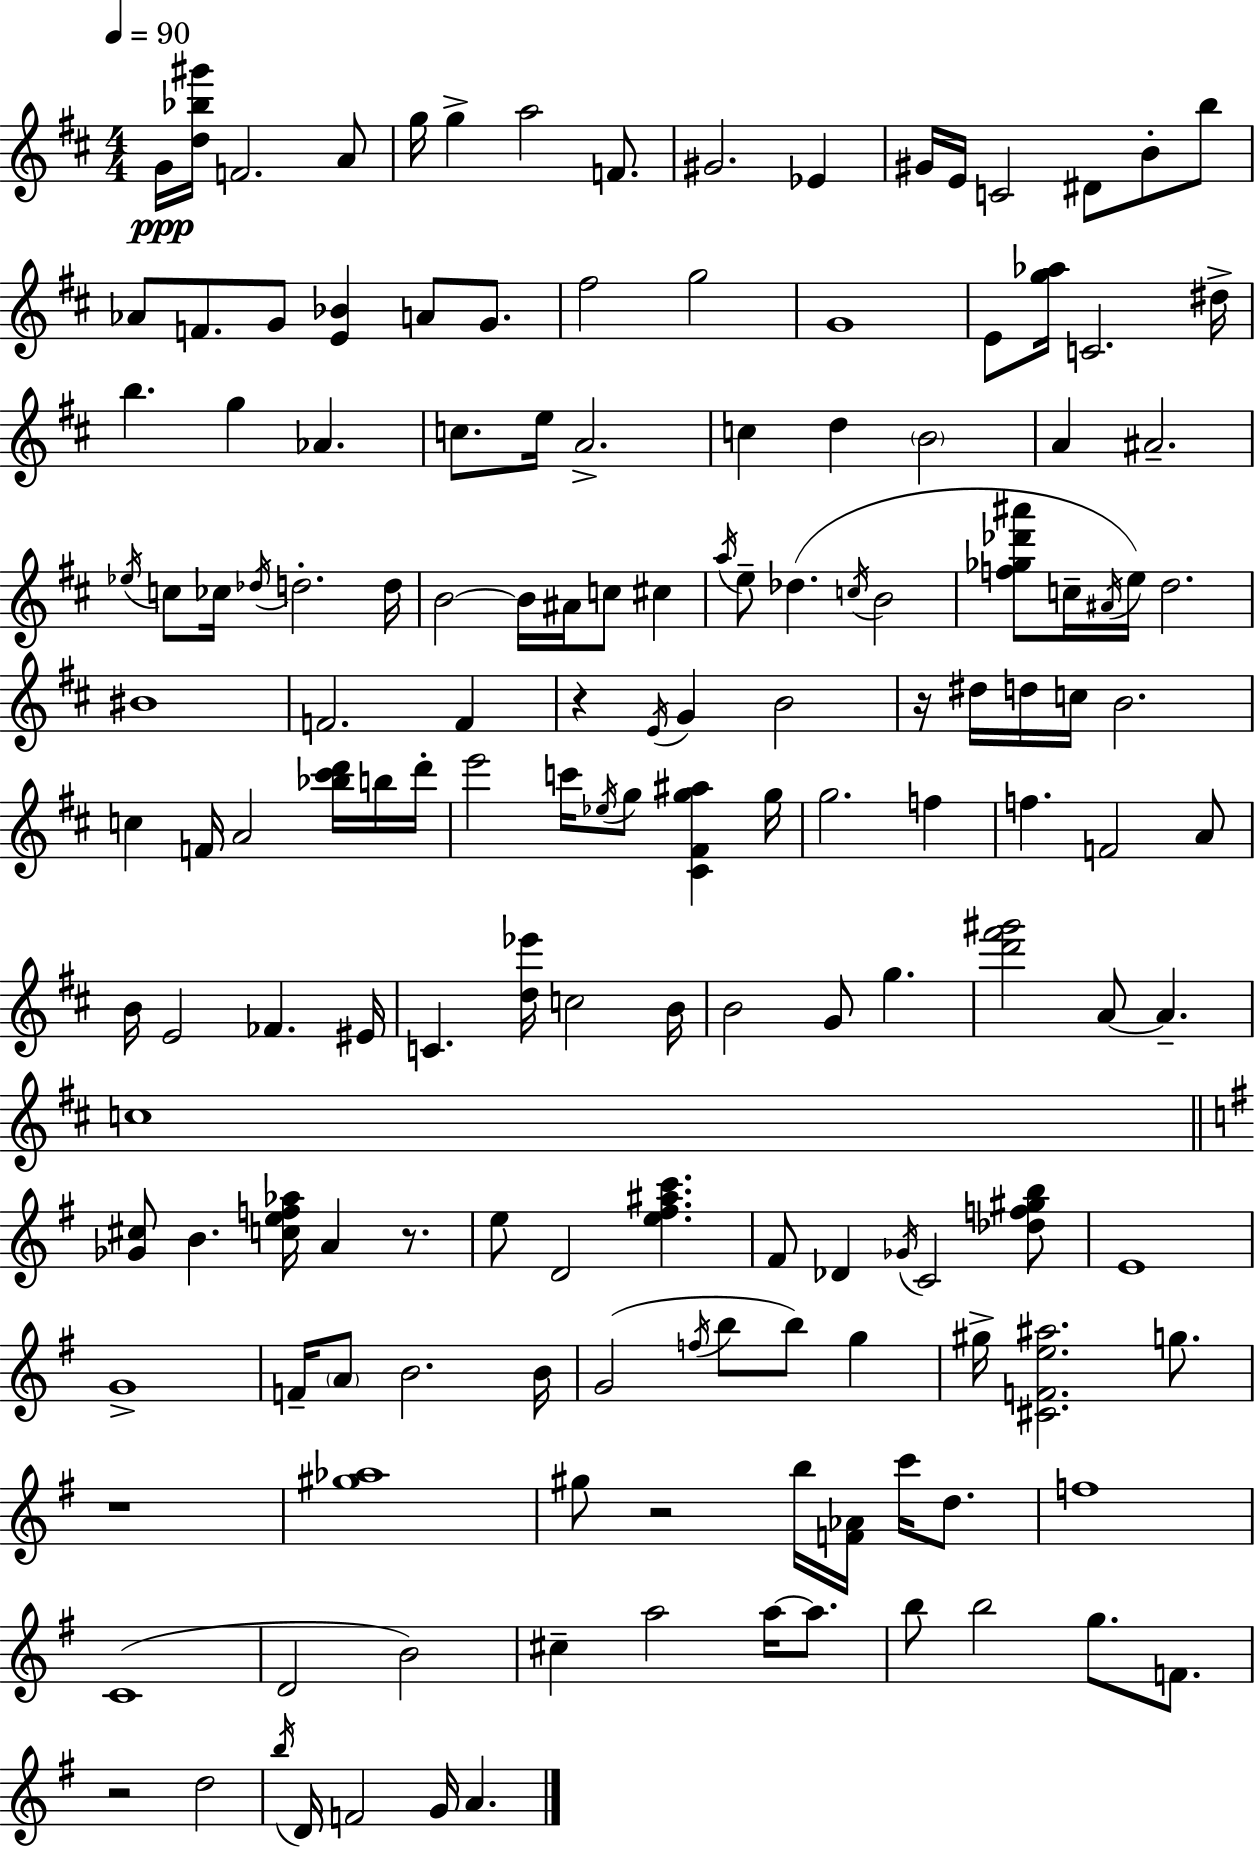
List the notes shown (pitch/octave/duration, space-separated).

G4/s [D5,Bb5,G#6]/s F4/h. A4/e G5/s G5/q A5/h F4/e. G#4/h. Eb4/q G#4/s E4/s C4/h D#4/e B4/e B5/e Ab4/e F4/e. G4/e [E4,Bb4]/q A4/e G4/e. F#5/h G5/h G4/w E4/e [G5,Ab5]/s C4/h. D#5/s B5/q. G5/q Ab4/q. C5/e. E5/s A4/h. C5/q D5/q B4/h A4/q A#4/h. {Eb5/s} C5/e Cb5/s {Db5/s} D5/h. D5/s B4/h B4/s A#4/s C5/e C#5/q {A5/s} E5/e Db5/q. {C5/s} B4/h [F5,Gb5,Db6,A#6]/e C5/s {A#4/s} E5/s D5/h. B#4/w F4/h. F4/q R/q {E4/s} G4/q B4/h R/s D#5/s D5/s C5/s B4/h. C5/q F4/s A4/h [Bb5,C#6,D6]/s B5/s D6/s E6/h C6/s {Eb5/s} G5/e [C#4,F#4,G5,A#5]/q G5/s G5/h. F5/q F5/q. F4/h A4/e B4/s E4/h Fb4/q. E#4/s C4/q. [D5,Eb6]/s C5/h B4/s B4/h G4/e G5/q. [D6,F#6,G#6]/h A4/e A4/q. C5/w [Gb4,C#5]/e B4/q. [C5,E5,F5,Ab5]/s A4/q R/e. E5/e D4/h [E5,F#5,A#5,C6]/q. F#4/e Db4/q {Gb4/s} C4/h [Db5,F5,G#5,B5]/e E4/w G4/w F4/s A4/e B4/h. B4/s G4/h {F5/s} B5/e B5/e G5/q G#5/s [C#4,F4,E5,A#5]/h. G5/e. R/w [G#5,Ab5]/w G#5/e R/h B5/s [F4,Ab4]/s C6/s D5/e. F5/w C4/w D4/h B4/h C#5/q A5/h A5/s A5/e. B5/e B5/h G5/e. F4/e. R/h D5/h {B5/s} D4/s F4/h G4/s A4/q.